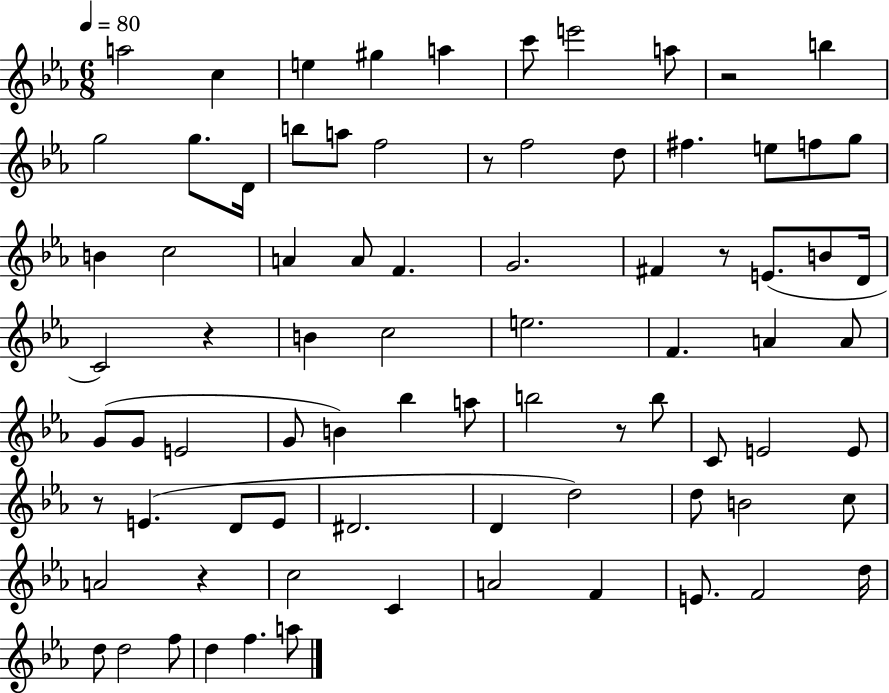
{
  \clef treble
  \numericTimeSignature
  \time 6/8
  \key ees \major
  \tempo 4 = 80
  a''2 c''4 | e''4 gis''4 a''4 | c'''8 e'''2 a''8 | r2 b''4 | \break g''2 g''8. d'16 | b''8 a''8 f''2 | r8 f''2 d''8 | fis''4. e''8 f''8 g''8 | \break b'4 c''2 | a'4 a'8 f'4. | g'2. | fis'4 r8 e'8.( b'8 d'16 | \break c'2) r4 | b'4 c''2 | e''2. | f'4. a'4 a'8 | \break g'8( g'8 e'2 | g'8 b'4) bes''4 a''8 | b''2 r8 b''8 | c'8 e'2 e'8 | \break r8 e'4.( d'8 e'8 | dis'2. | d'4 d''2) | d''8 b'2 c''8 | \break a'2 r4 | c''2 c'4 | a'2 f'4 | e'8. f'2 d''16 | \break d''8 d''2 f''8 | d''4 f''4. a''8 | \bar "|."
}